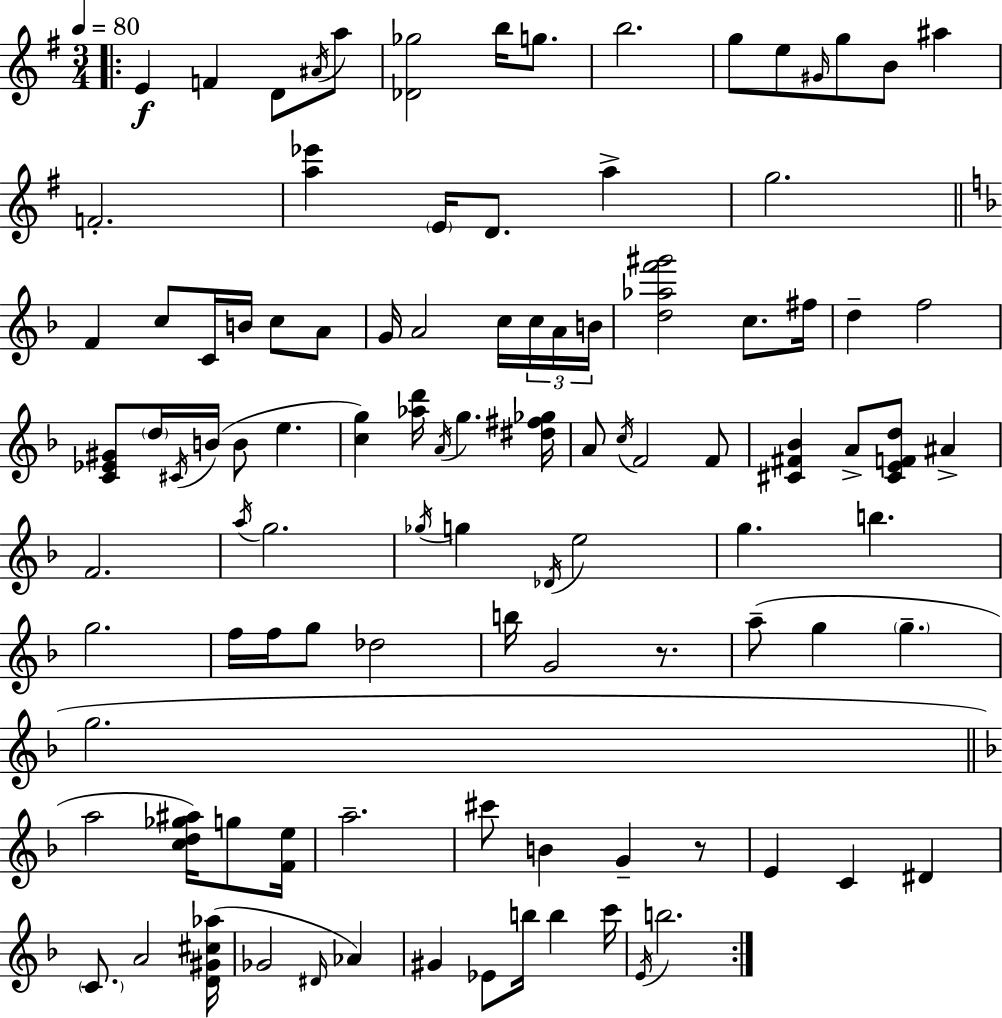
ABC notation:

X:1
T:
M:3/4
L:1/8
Q:1/4=80
K:Em
|: !f!E2 =F2 D {/^A/2} =a | [_D_g]4 b/2 =g3/2 | b6 | g e {^G/2} =g B ^a2 |
.=F6 | [a_e']2 =E/2 D3/2 !accent!a2 | g6 ||
K:F
F2 c C/2 =B/2 c A | G/2 A4 c/2 (3c/2 A/2 =B/2 | [d_af'^g']4 c3/2 ^f/2 | !tenuto!d2 f4 |
[C_E^G] d/2 {/^C/2} (=B/2 =B =e3 | [cg]2) [_ad']/2 {/=A/2} g3 [^d^f_g]/2 | A {/c/2} F4 F | [^C^FB]2 !accent!A [^CE=Fd] !accent!^A2 |
F6 | {/a/2} g6 | {/_g/2} =g2 {/_D/2} e4 | g3 =b3 |
g6 | f/2 f/2 g _d4 | =b/2 G4 z3/2 | (!tenuto!a g2 !tenuto!g3 |
g6 ||
K:F
a4 [cd_g^a]/2) =g [Fe]/2 | !tenuto!a6 | ^c' =B2 !tenuto!G2 z | E2 C2 ^D2 |
C3/2 A4 ([D^G^c_a]/2 | _G4 {^D/2} _A2) | ^G2 _E =b/2 =b2 c'/2 | {/E/2} =b6 :|